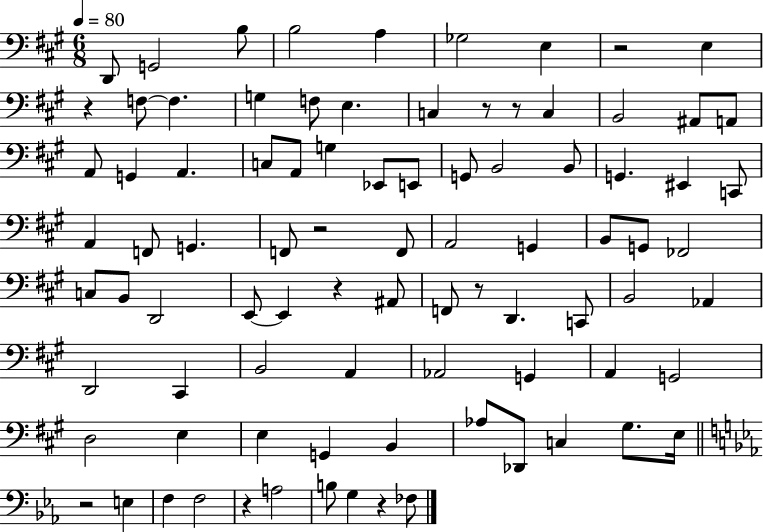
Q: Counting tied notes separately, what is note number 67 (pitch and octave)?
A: Ab3